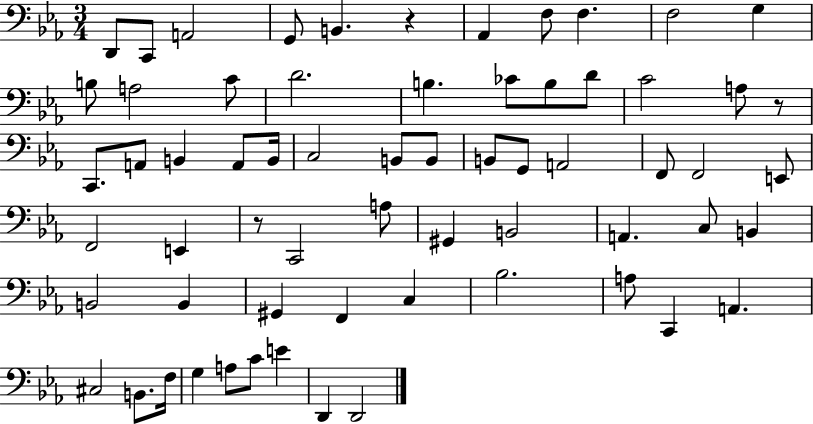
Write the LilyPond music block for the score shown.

{
  \clef bass
  \numericTimeSignature
  \time 3/4
  \key ees \major
  d,8 c,8 a,2 | g,8 b,4. r4 | aes,4 f8 f4. | f2 g4 | \break b8 a2 c'8 | d'2. | b4. ces'8 b8 d'8 | c'2 a8 r8 | \break c,8. a,8 b,4 a,8 b,16 | c2 b,8 b,8 | b,8 g,8 a,2 | f,8 f,2 e,8 | \break f,2 e,4 | r8 c,2 a8 | gis,4 b,2 | a,4. c8 b,4 | \break b,2 b,4 | gis,4 f,4 c4 | bes2. | a8 c,4 a,4. | \break cis2 b,8. f16 | g4 a8 c'8 e'4 | d,4 d,2 | \bar "|."
}